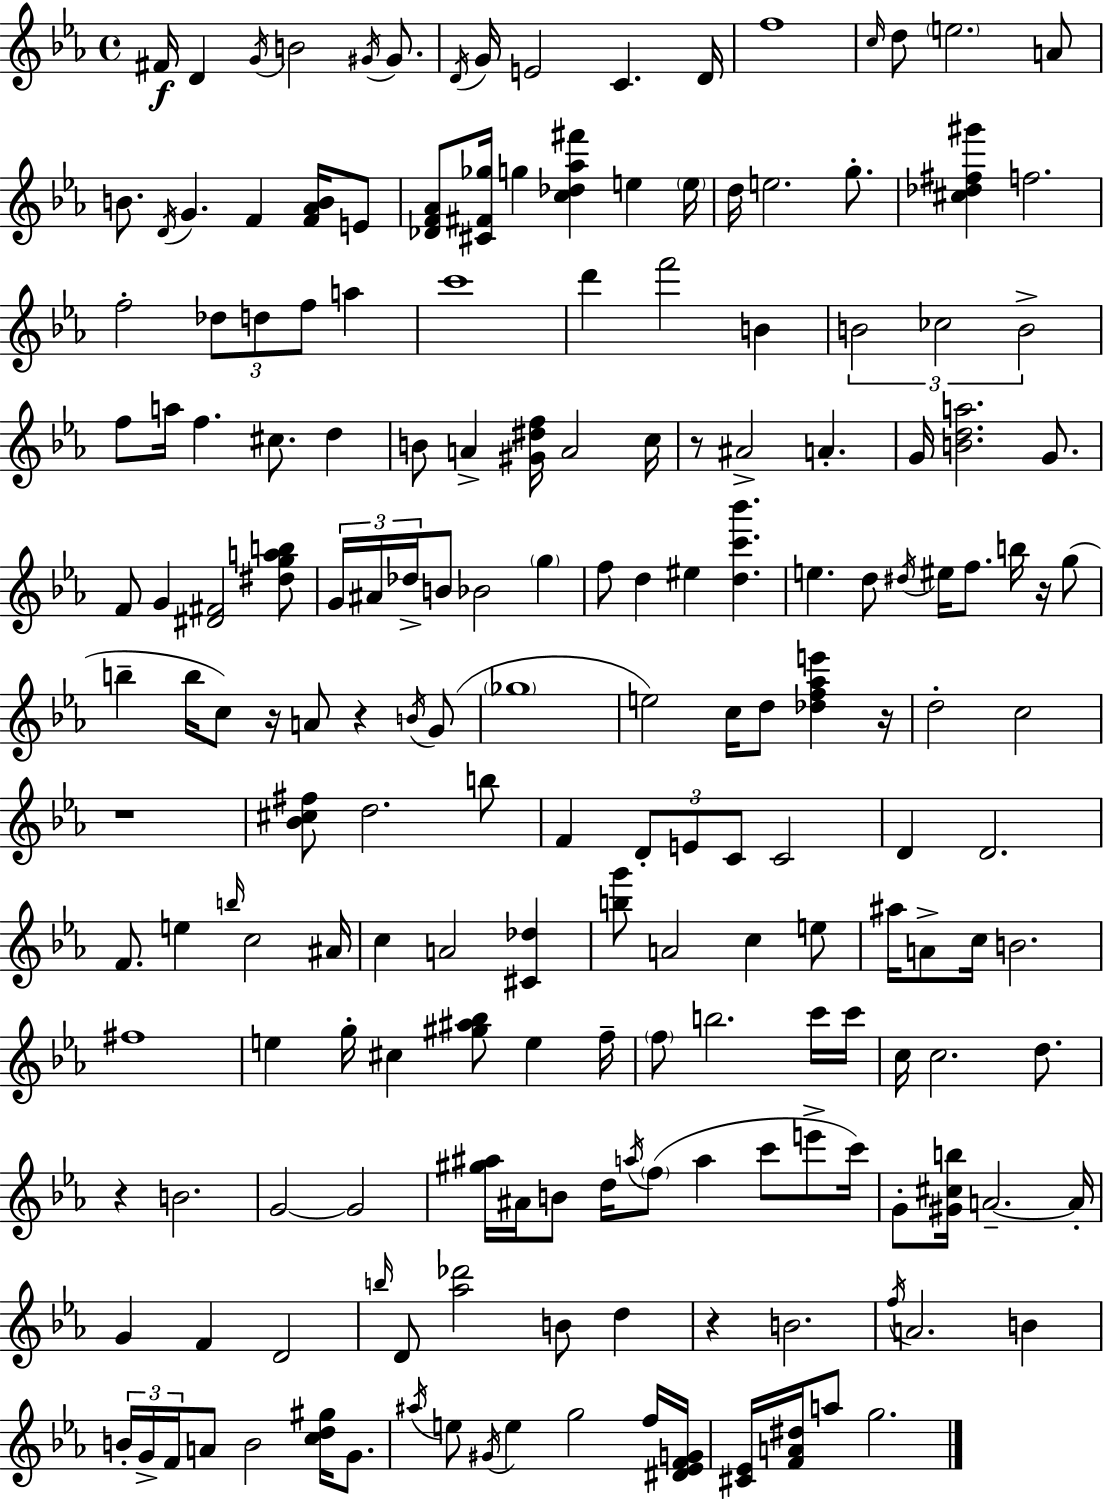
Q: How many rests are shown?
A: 8